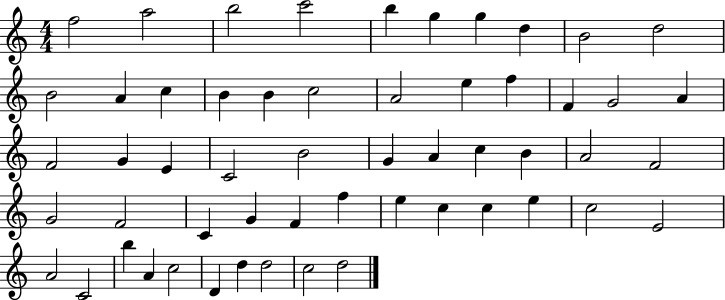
X:1
T:
M:4/4
L:1/8
K:C
f4 a4 | b4 c'4 | b2 g2 g2 d2 | B4 d4 |
B4 A2 c2 | B2 B2 c4 | A4 e2 f2 | F2 G4 A2 |
F4 G2 E2 | C4 B4 | G2 A2 c2 B2 | A4 F4 |
G4 F4 | C2 G2 F2 f2 | e2 c2 c2 e2 | c4 E4 |
A4 C4 | b2 A2 c4 | D2 d2 d4 | c4 d4 |]